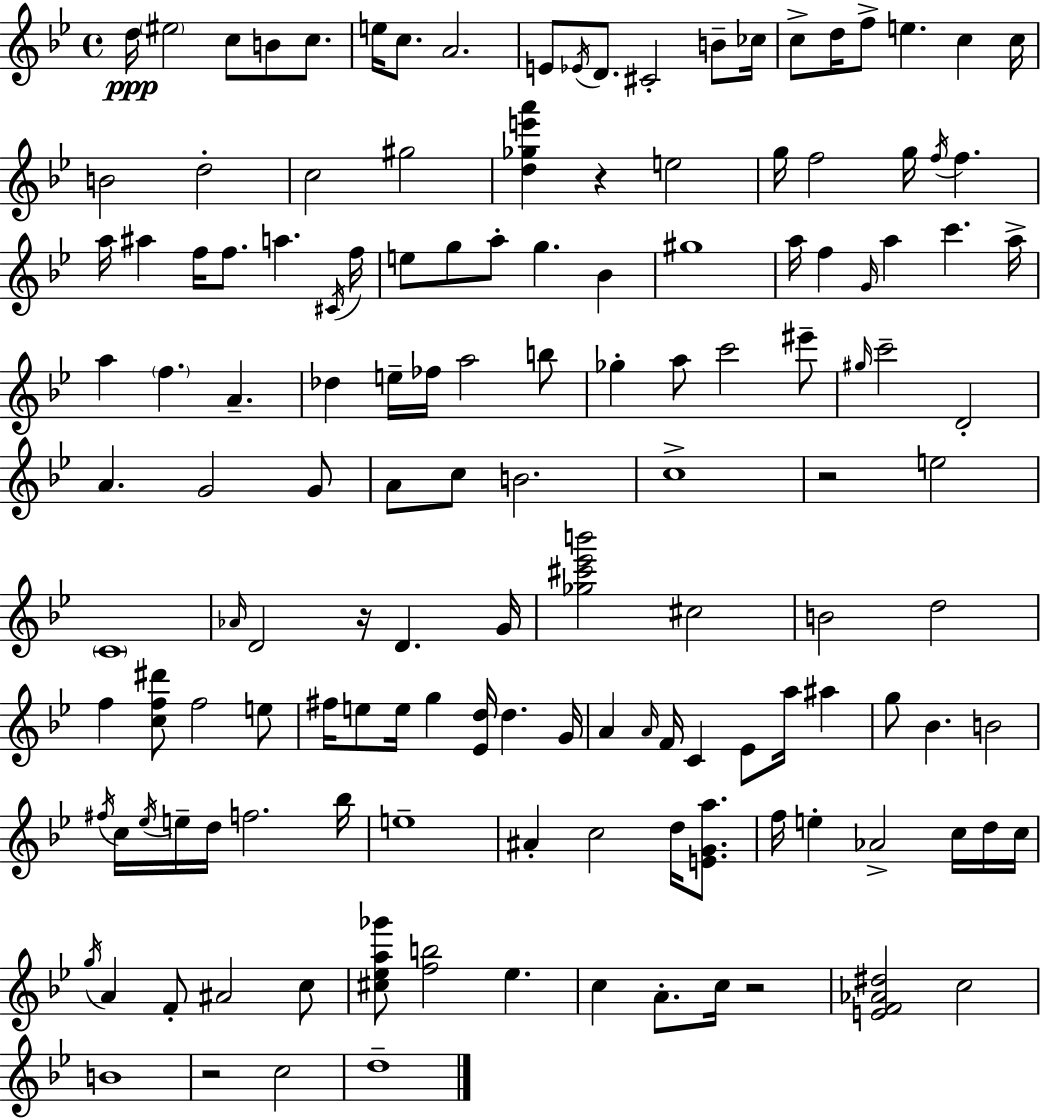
{
  \clef treble
  \time 4/4
  \defaultTimeSignature
  \key g \minor
  d''16\ppp \parenthesize eis''2 c''8 b'8 c''8. | e''16 c''8. a'2. | e'8 \acciaccatura { ees'16 } d'8. cis'2-. b'8-- ces''16 | c''8-> d''16 f''8-> e''4. c''4 c''16 | \break b'2 d''2-. | c''2 gis''2 | <d'' ges'' e''' a'''>4 r4 e''2 | g''16 f''2 g''16 \acciaccatura { f''16 } f''4. | \break a''16 ais''4 f''16 f''8. a''4. \acciaccatura { cis'16 } f''16 | e''8 g''8 a''8-. g''4. bes'4 | gis''1 | a''16 f''4 \grace { g'16 } a''4 c'''4. a''16-> | \break a''4 \parenthesize f''4. a'4.-- | des''4 e''16-- fes''16 a''2 b''8 | ges''4-. a''8 c'''2 eis'''8-- | \grace { gis''16 } c'''2-- d'2-. | \break a'4. g'2 g'8 | a'8 c''8 b'2. | c''1-> | r2 e''2 | \break \parenthesize c'1 | \grace { aes'16 } d'2 r16 d'4. g'16 | <ges'' cis''' ees''' b'''>2 cis''2 | b'2 d''2 | \break f''4 <c'' f'' dis'''>8 f''2 e''8 | fis''16 e''8 e''16 g''4 <ees' d''>16 d''4. g'16 | a'4 \grace { a'16 } f'16 c'4 ees'8 a''16 ais''4 | g''8 bes'4. b'2 | \break \acciaccatura { fis''16 } c''16 \acciaccatura { ees''16 } e''16-- d''16 f''2. bes''16 | e''1-- | ais'4-. c''2 d''16 <e' g' a''>8. | f''16 e''4-. aes'2-> c''16 d''16 c''16 | \break \acciaccatura { g''16 } a'4 f'8-. ais'2 c''8 | <cis'' ees'' a'' ges'''>8 <f'' b''>2 ees''4. | c''4 a'8.-. c''16 r2 | <e' f' aes' dis''>2 c''2 | \break b'1 | r2 c''2 | d''1-- | \bar "|."
}